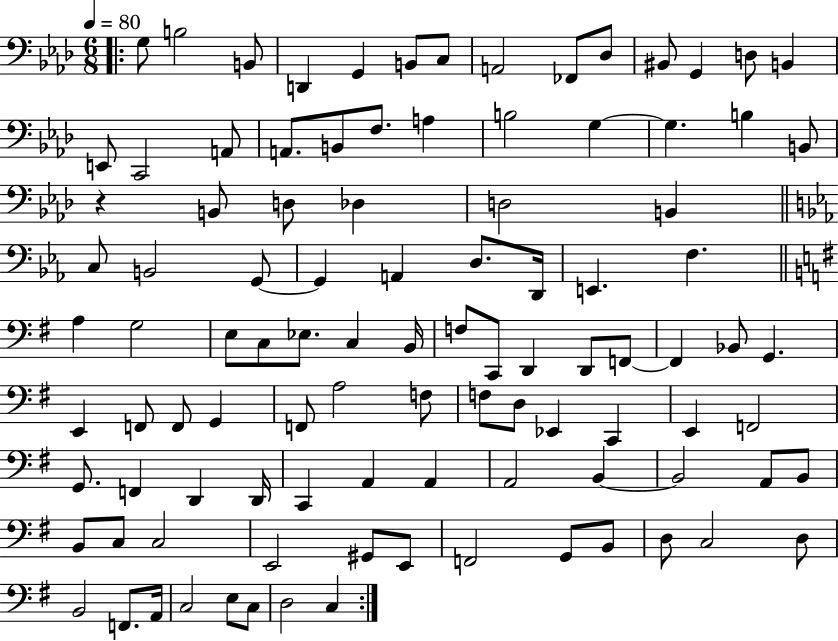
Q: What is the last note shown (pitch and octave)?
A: C3